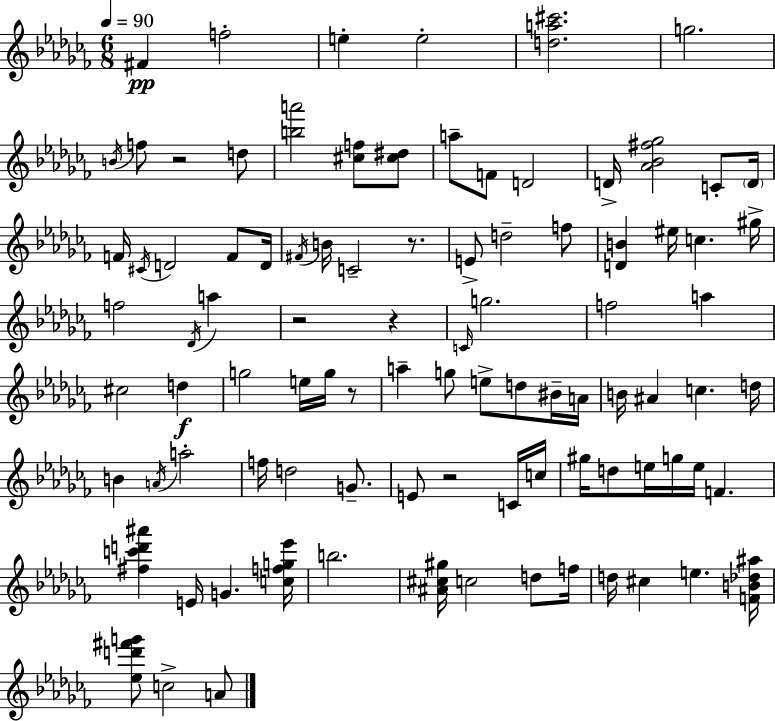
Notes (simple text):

F#4/q F5/h E5/q E5/h [D5,A5,C#6]/h. G5/h. {B4/s} F5/e R/h D5/e [B5,A6]/h [C#5,F5]/e [C#5,D#5]/e A5/e F4/e D4/h D4/s [Ab4,Bb4,F#5,Gb5]/h C4/e D4/s F4/s {C#4/s} D4/h F4/e D4/s {F#4/s} B4/s C4/h R/e. E4/e D5/h F5/e [D4,B4]/q E#5/s C5/q. G#5/s F5/h {Db4/s} A5/q R/h R/q {C4/s} G5/h. F5/h A5/q C#5/h D5/q G5/h E5/s G5/s R/e A5/q G5/e E5/e D5/e B#4/s A4/s B4/s A#4/q C5/q. D5/s B4/q {A4/s} A5/h F5/s D5/h G4/e. E4/e R/h C4/s C5/s G#5/s D5/e E5/s G5/s E5/s F4/q. [F#5,C6,D6,A#6]/q E4/s G4/q. [C5,F5,G5,Eb6]/s B5/h. [A#4,C#5,G#5]/s C5/h D5/e F5/s D5/s C#5/q E5/q. [F4,B4,Db5,A#5]/s [Eb5,D6,F#6,G6]/e C5/h A4/e